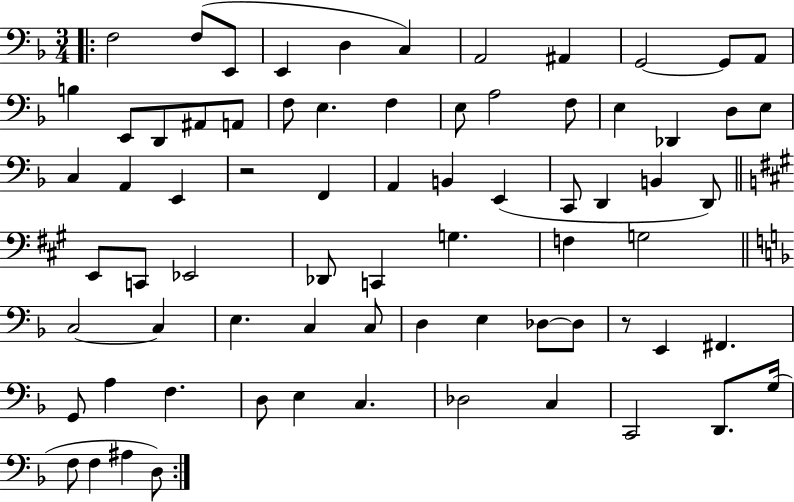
X:1
T:
M:3/4
L:1/8
K:F clef=bass
|: F,4 (F, E,, | E,,2 D,2 C,2) | A,,4 ^A,,2 | G,,4- G,, A,, |
=B,2 E,, D,, ^A,, =A,, | F, E,3 F,2 | E, A,4 F, | E,2 _D,,2 =D, E, |
C,2 A,,2 E,,2 | z4 F,,2 | A,,2 =B,,2 (E,,2 | C,, D,,2 =B,,2 D,,) ||
K:A clef=bass
E,, =C,, _E,,4 | _D,, =C,,2 =G,3 | =F,2 =G,4 ||
K:Dm clef=bass
C,4- C,2 | E,3 C,2 C, | D,2 E,2 _D,- _D, | z E,,2 ^F,,3 |
G,, A,2 F,3 | D, E,2 C,3 | _D,4 C,2 | C,,4 D,,3/2 (G,/2 |
F, F,2 ^A,2 D,) :|